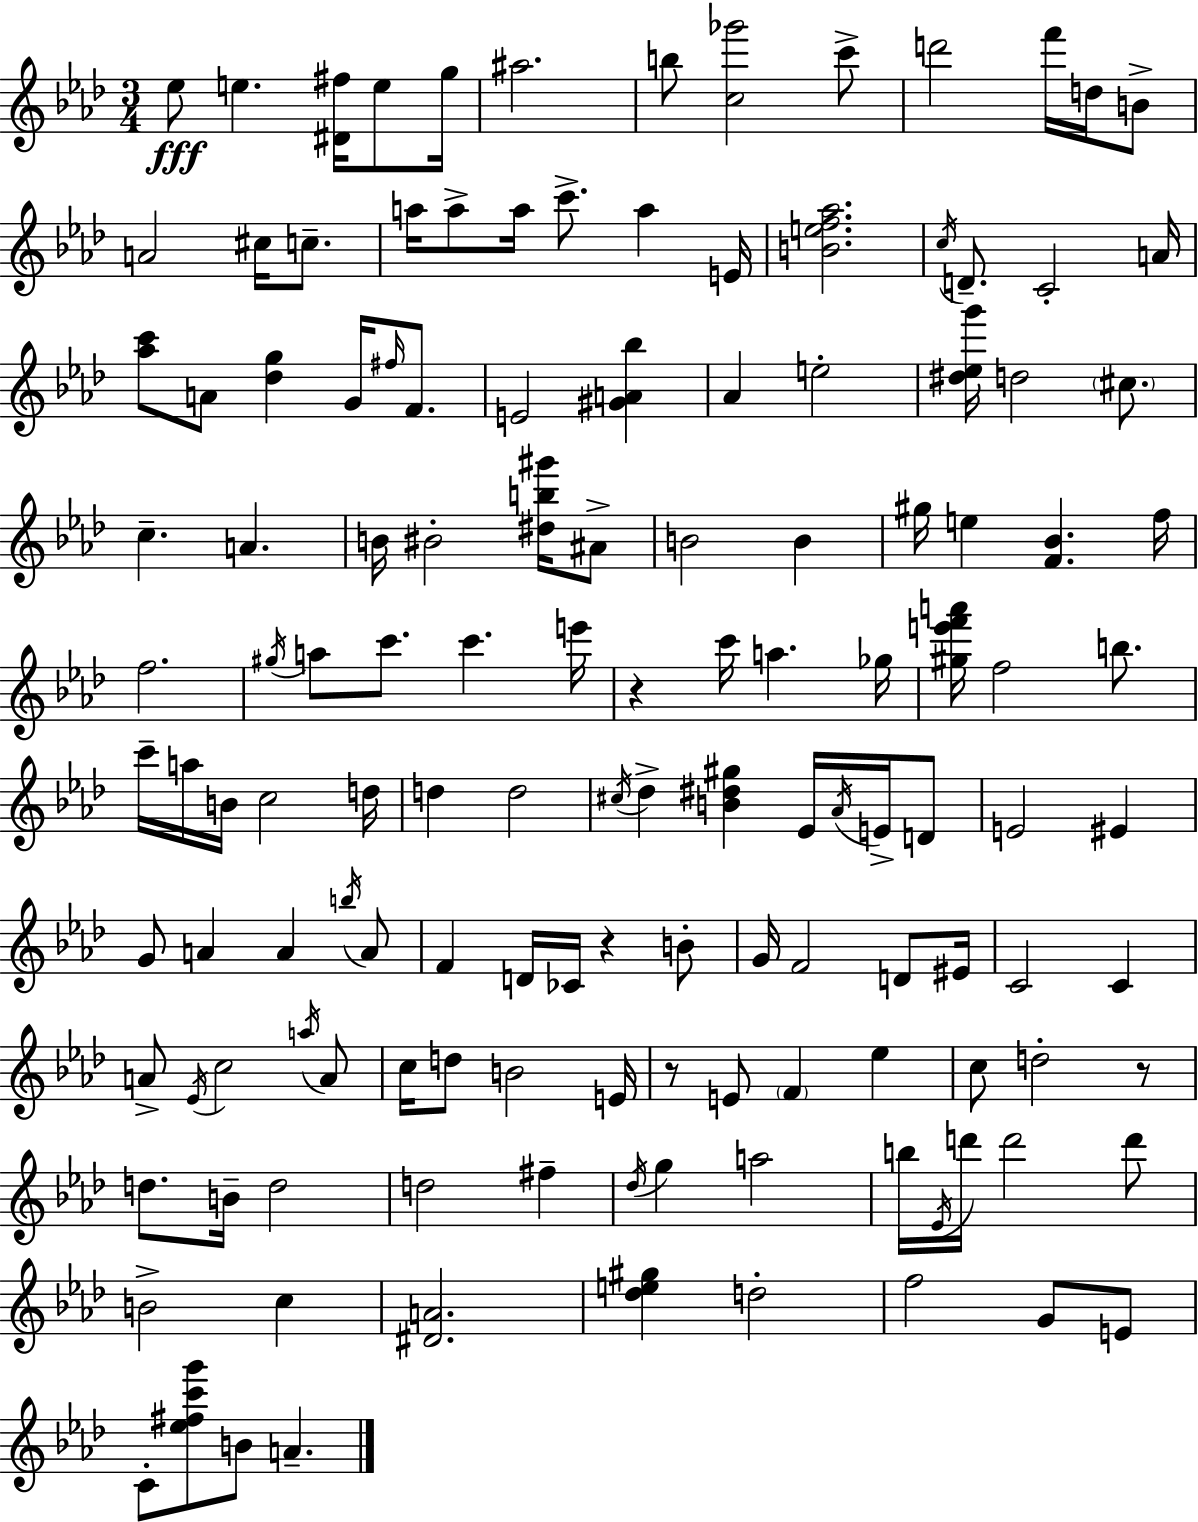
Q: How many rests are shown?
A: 4